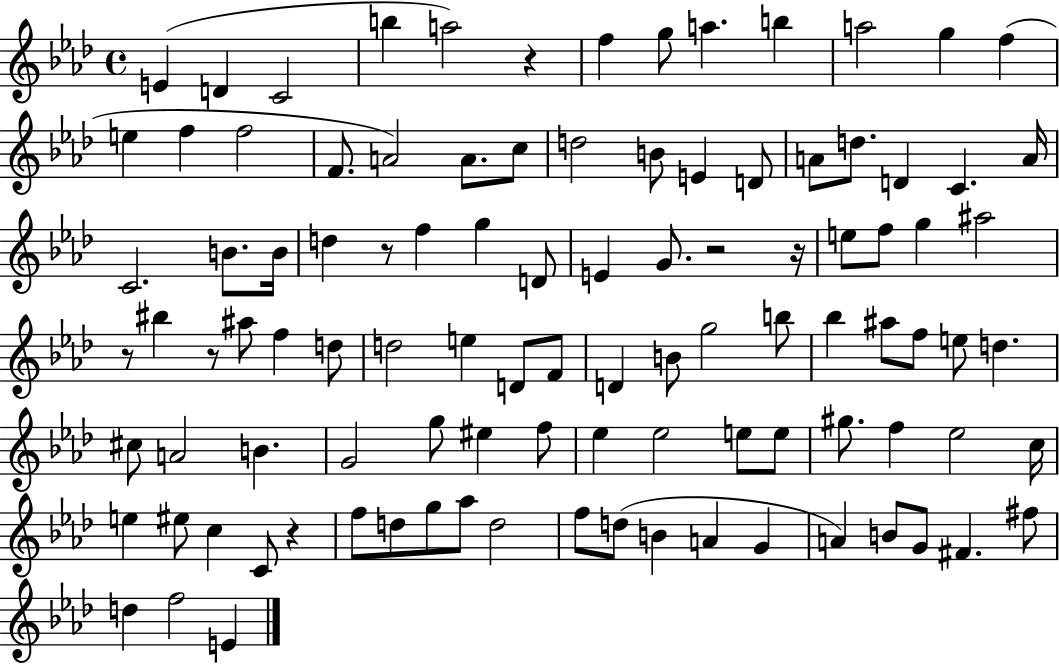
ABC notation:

X:1
T:
M:C
L:1/8
K:Ab
(=E2 =D2 C4 | =b2 =a4) z2 | f2 g =a3 =b2 | =a4 g2 (f2 |
=e2 f2 f4 | F3/2 =A4) =A3/2 c | =d4 =B =E2 =D | =A =d3/2 =D2 C3 =A/2 |
C6 =B3/2 =B/2 | =d2 z f2 g2 =D | =E2 G3/2 z4 z/2 | =e f g2 ^a4 |
z ^b2 z ^a f2 =d | =d4 =e2 =D F | =D2 =B g4 =b | b2 ^a f =e =d3 |
^c =A4 =B3 | G4 g ^e2 f | e2 e4 =e =e | ^g3/2 f2 e4 c/2 |
=e2 ^e c2 C z2 | f =d g a =d4 | f (=d =B2 =A2 G2 | =A2) =B G ^F3 ^f |
=d2 f4 =E2 |]